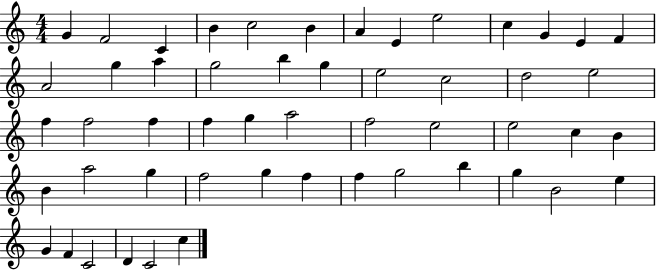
{
  \clef treble
  \numericTimeSignature
  \time 4/4
  \key c \major
  g'4 f'2 c'4 | b'4 c''2 b'4 | a'4 e'4 e''2 | c''4 g'4 e'4 f'4 | \break a'2 g''4 a''4 | g''2 b''4 g''4 | e''2 c''2 | d''2 e''2 | \break f''4 f''2 f''4 | f''4 g''4 a''2 | f''2 e''2 | e''2 c''4 b'4 | \break b'4 a''2 g''4 | f''2 g''4 f''4 | f''4 g''2 b''4 | g''4 b'2 e''4 | \break g'4 f'4 c'2 | d'4 c'2 c''4 | \bar "|."
}